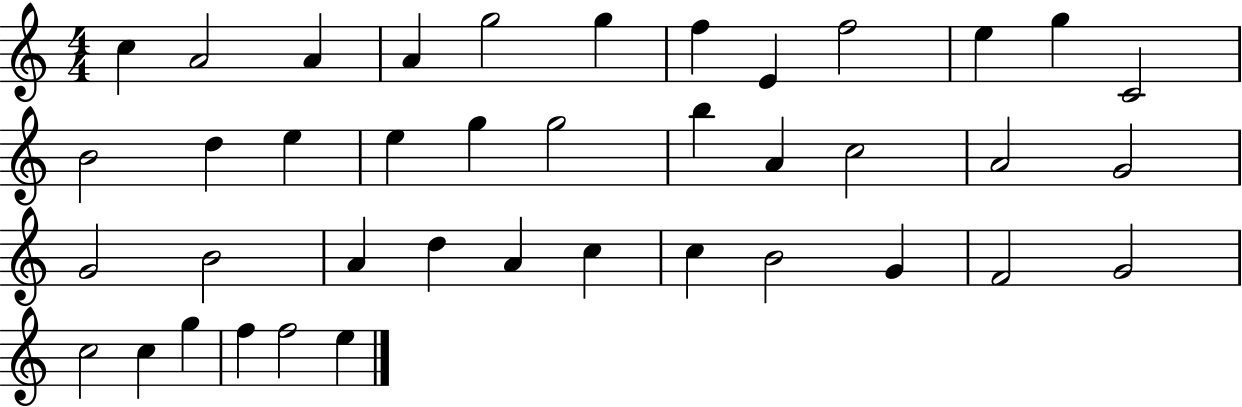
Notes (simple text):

C5/q A4/h A4/q A4/q G5/h G5/q F5/q E4/q F5/h E5/q G5/q C4/h B4/h D5/q E5/q E5/q G5/q G5/h B5/q A4/q C5/h A4/h G4/h G4/h B4/h A4/q D5/q A4/q C5/q C5/q B4/h G4/q F4/h G4/h C5/h C5/q G5/q F5/q F5/h E5/q